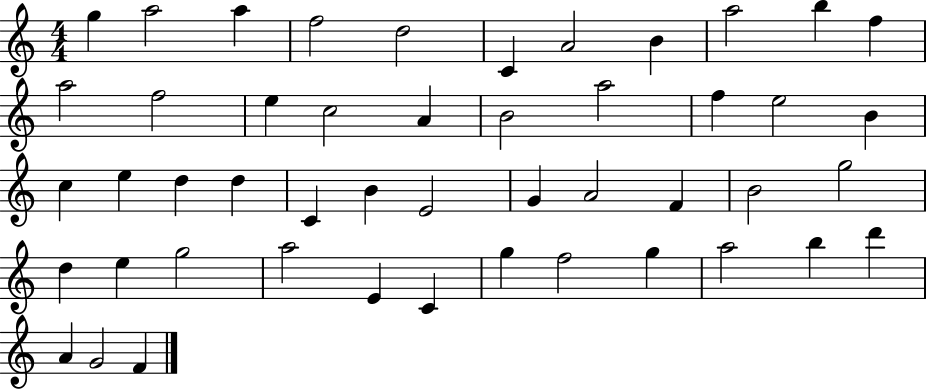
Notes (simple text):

G5/q A5/h A5/q F5/h D5/h C4/q A4/h B4/q A5/h B5/q F5/q A5/h F5/h E5/q C5/h A4/q B4/h A5/h F5/q E5/h B4/q C5/q E5/q D5/q D5/q C4/q B4/q E4/h G4/q A4/h F4/q B4/h G5/h D5/q E5/q G5/h A5/h E4/q C4/q G5/q F5/h G5/q A5/h B5/q D6/q A4/q G4/h F4/q